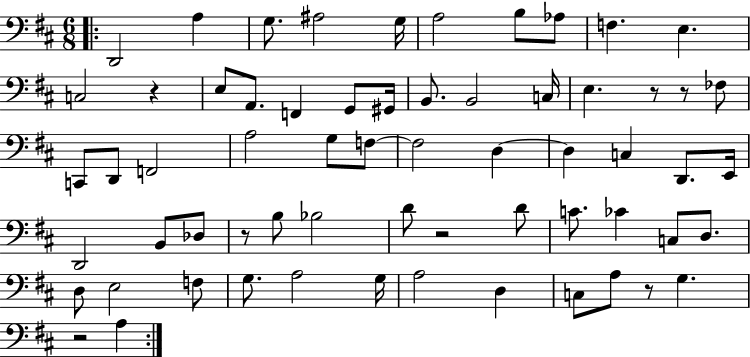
D2/h A3/q G3/e. A#3/h G3/s A3/h B3/e Ab3/e F3/q. E3/q. C3/h R/q E3/e A2/e. F2/q G2/e G#2/s B2/e. B2/h C3/s E3/q. R/e R/e Fb3/e C2/e D2/e F2/h A3/h G3/e F3/e F3/h D3/q D3/q C3/q D2/e. E2/s D2/h B2/e Db3/e R/e B3/e Bb3/h D4/e R/h D4/e C4/e. Cb4/q C3/e D3/e. D3/e E3/h F3/e G3/e. A3/h G3/s A3/h D3/q C3/e A3/e R/e G3/q. R/h A3/q